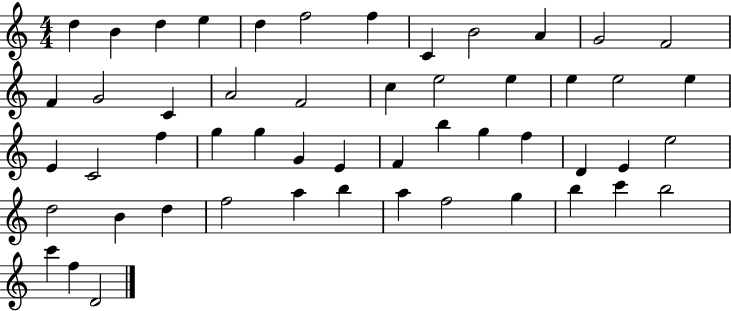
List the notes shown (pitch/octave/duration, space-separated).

D5/q B4/q D5/q E5/q D5/q F5/h F5/q C4/q B4/h A4/q G4/h F4/h F4/q G4/h C4/q A4/h F4/h C5/q E5/h E5/q E5/q E5/h E5/q E4/q C4/h F5/q G5/q G5/q G4/q E4/q F4/q B5/q G5/q F5/q D4/q E4/q E5/h D5/h B4/q D5/q F5/h A5/q B5/q A5/q F5/h G5/q B5/q C6/q B5/h C6/q F5/q D4/h